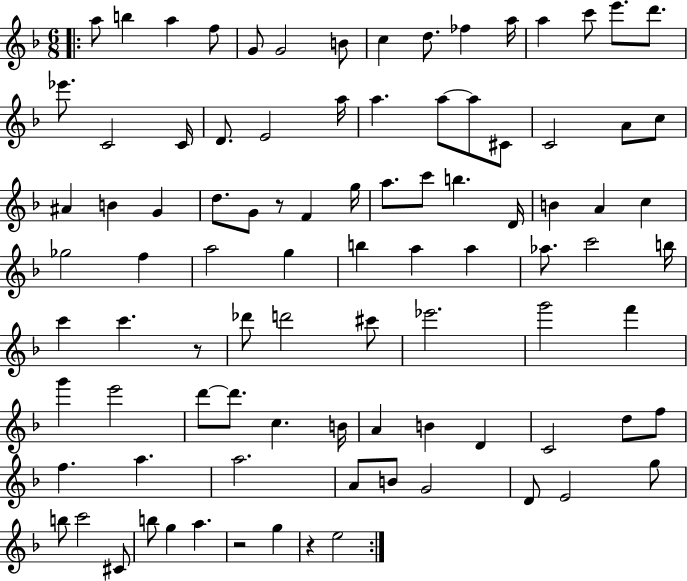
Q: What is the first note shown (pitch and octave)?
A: A5